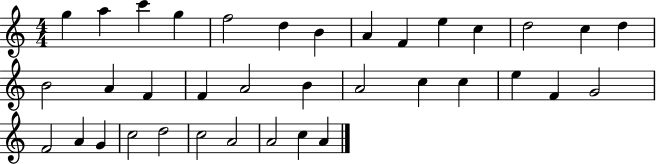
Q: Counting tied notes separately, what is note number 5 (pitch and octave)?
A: F5